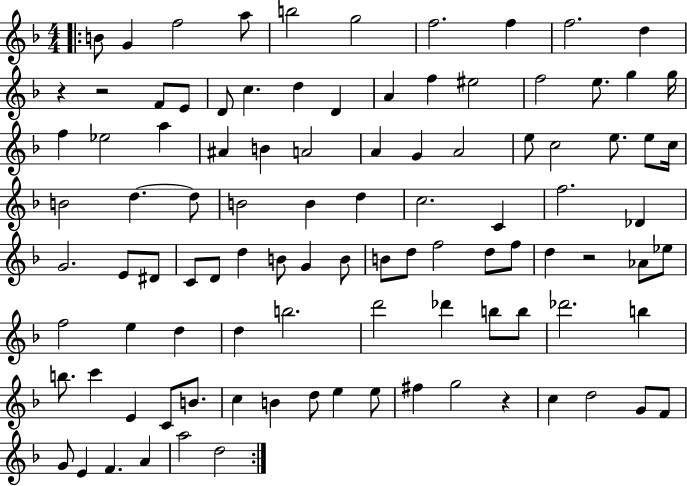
{
  \clef treble
  \numericTimeSignature
  \time 4/4
  \key f \major
  \repeat volta 2 { \bar ".|:" b'8 g'4 f''2 a''8 | b''2 g''2 | f''2. f''4 | f''2. d''4 | \break r4 r2 f'8 e'8 | d'8 c''4. d''4 d'4 | a'4 f''4 eis''2 | f''2 e''8. g''4 g''16 | \break f''4 ees''2 a''4 | ais'4 b'4 a'2 | a'4 g'4 a'2 | e''8 c''2 e''8. e''8 c''16 | \break b'2 d''4.~ d''8 | b'2 b'4 d''4 | c''2. c'4 | f''2. des'4 | \break g'2. e'8 dis'8 | c'8 d'8 d''4 b'8 g'4 b'8 | b'8 d''8 f''2 d''8 f''8 | d''4 r2 aes'8 ees''8 | \break f''2 e''4 d''4 | d''4 b''2. | d'''2 des'''4 b''8 b''8 | des'''2. b''4 | \break b''8. c'''4 e'4 c'8 b'8. | c''4 b'4 d''8 e''4 e''8 | fis''4 g''2 r4 | c''4 d''2 g'8 f'8 | \break g'8 e'4 f'4. a'4 | a''2 d''2 | }
}